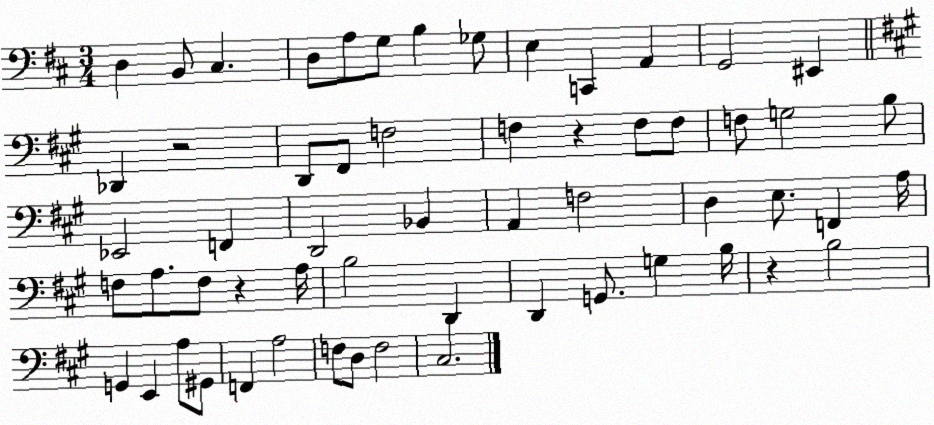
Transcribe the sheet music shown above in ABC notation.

X:1
T:
M:3/4
L:1/8
K:D clef=bass
D,2 B,, C,3 | D, A, G, B,2 _G, | E,2 =C,,2 A,,2 | G,,4 ^E,,2 ||
K:A clef=bass
_D,,2 z4 | D,, F,, =F,4 | =F,2 z2 =F, =F, | =F, =G,4 B, |
_E,,4 =F,,2 | D,,4 _B,,2 | A,,2 =F,4 | D,2 E,3/2 =F,,2 A,/2 |
=F, A,3/2 =F, z2 A,/2 | B,4 D,,2 | D,,2 =G,,3/2 =G,2 B,/2 | z2 B,4 |
=G,,2 E,,2 A, ^G,, | =F,,2 A,4 | =F, D, =F,4 | C,6 |]